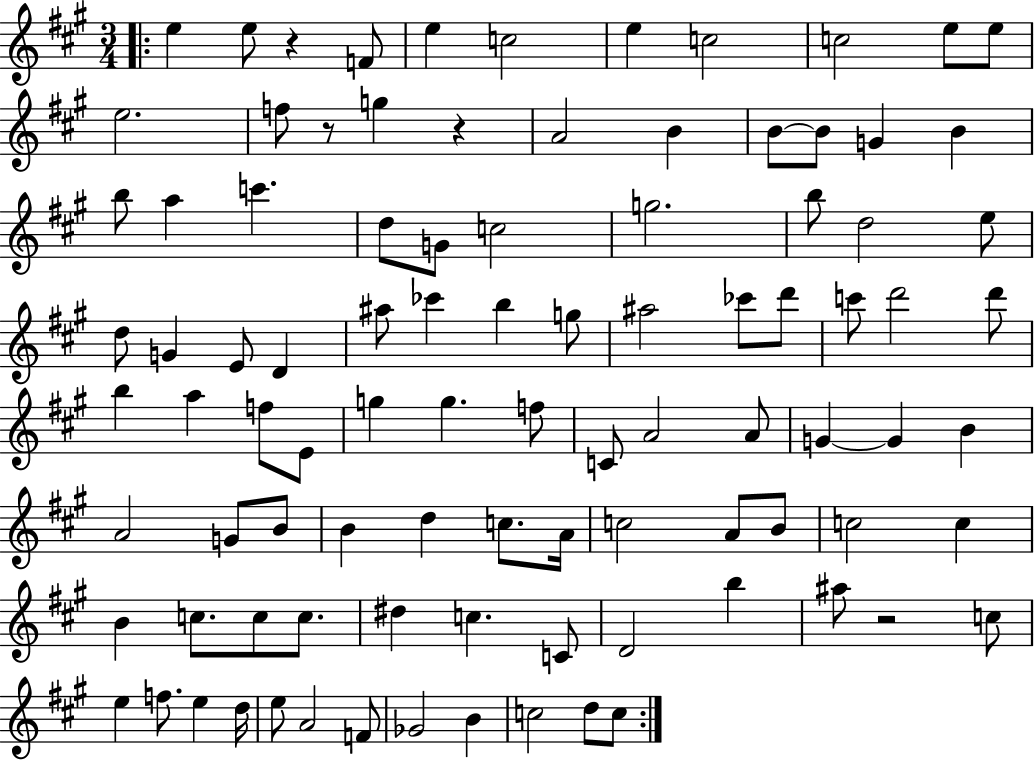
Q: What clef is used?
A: treble